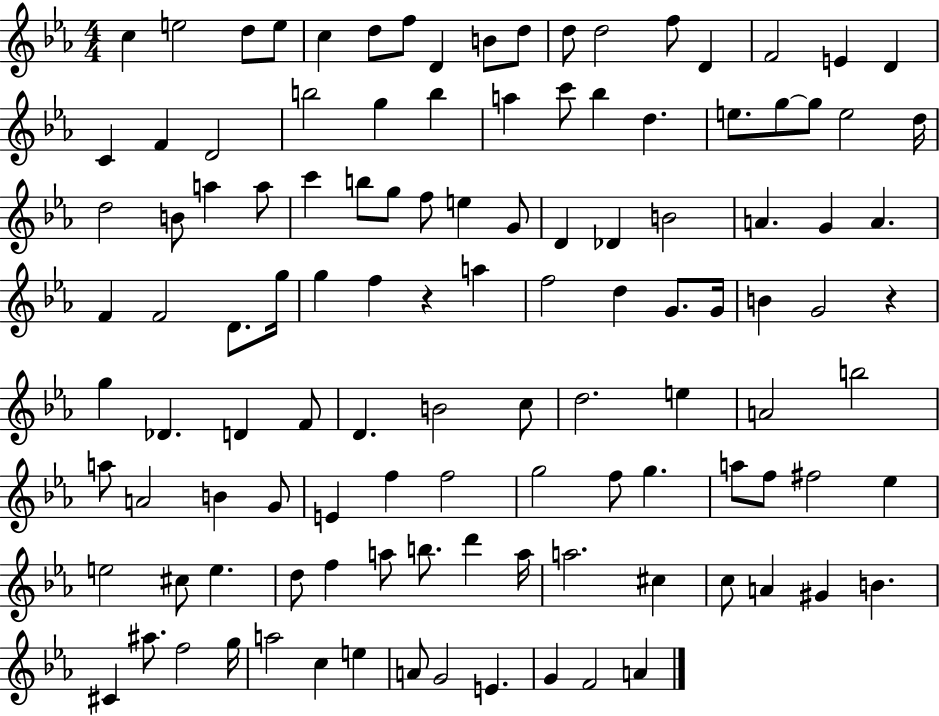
C5/q E5/h D5/e E5/e C5/q D5/e F5/e D4/q B4/e D5/e D5/e D5/h F5/e D4/q F4/h E4/q D4/q C4/q F4/q D4/h B5/h G5/q B5/q A5/q C6/e Bb5/q D5/q. E5/e. G5/e G5/e E5/h D5/s D5/h B4/e A5/q A5/e C6/q B5/e G5/e F5/e E5/q G4/e D4/q Db4/q B4/h A4/q. G4/q A4/q. F4/q F4/h D4/e. G5/s G5/q F5/q R/q A5/q F5/h D5/q G4/e. G4/s B4/q G4/h R/q G5/q Db4/q. D4/q F4/e D4/q. B4/h C5/e D5/h. E5/q A4/h B5/h A5/e A4/h B4/q G4/e E4/q F5/q F5/h G5/h F5/e G5/q. A5/e F5/e F#5/h Eb5/q E5/h C#5/e E5/q. D5/e F5/q A5/e B5/e. D6/q A5/s A5/h. C#5/q C5/e A4/q G#4/q B4/q. C#4/q A#5/e. F5/h G5/s A5/h C5/q E5/q A4/e G4/h E4/q. G4/q F4/h A4/q